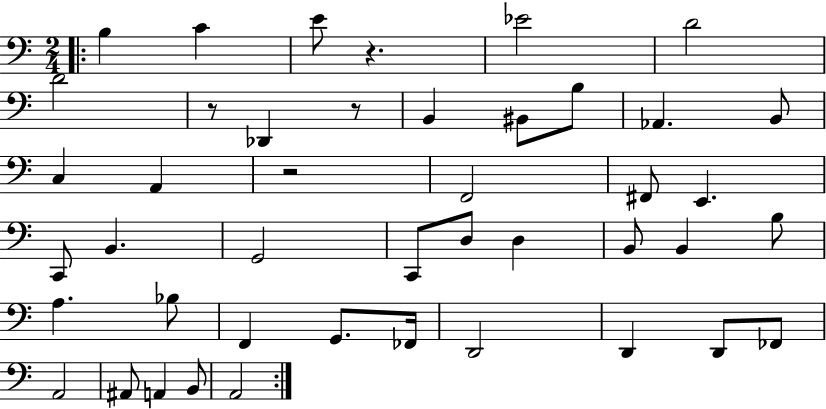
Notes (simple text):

B3/q C4/q E4/e R/q. Eb4/h D4/h D4/h R/e Db2/q R/e B2/q B#2/e B3/e Ab2/q. B2/e C3/q A2/q R/h F2/h F#2/e E2/q. C2/e B2/q. G2/h C2/e D3/e D3/q B2/e B2/q B3/e A3/q. Bb3/e F2/q G2/e. Fb2/s D2/h D2/q D2/e Fb2/e A2/h A#2/e A2/q B2/e A2/h